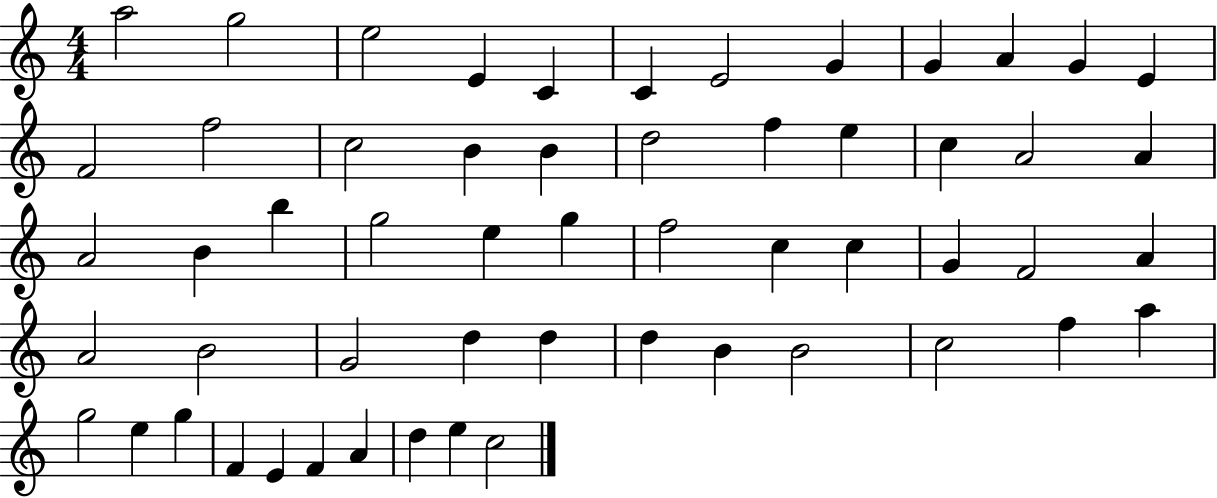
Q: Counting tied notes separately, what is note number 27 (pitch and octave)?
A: G5